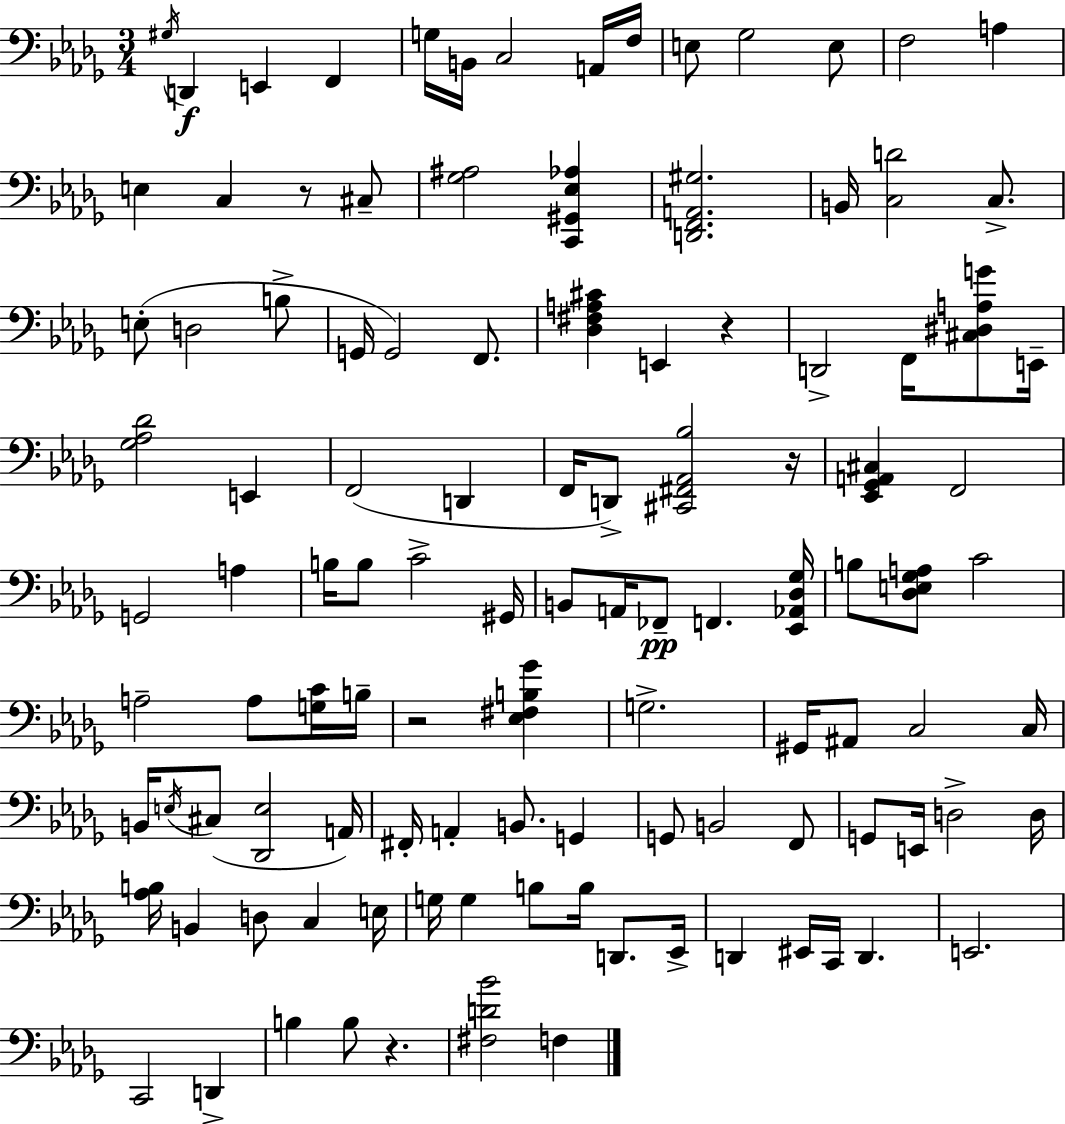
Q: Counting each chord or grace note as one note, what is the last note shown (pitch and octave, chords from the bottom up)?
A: F3